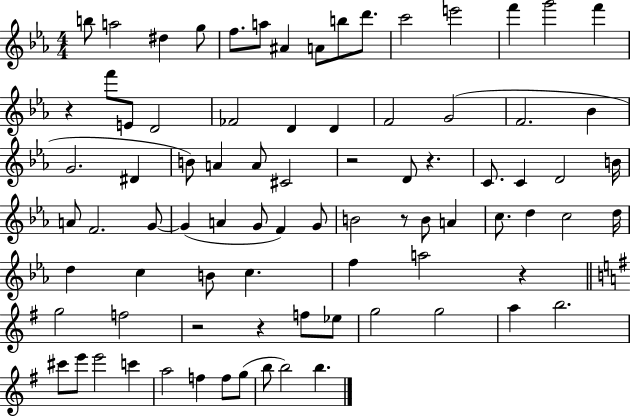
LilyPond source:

{
  \clef treble
  \numericTimeSignature
  \time 4/4
  \key ees \major
  b''8 a''2 dis''4 g''8 | f''8. a''8 ais'4 a'8 b''8 d'''8. | c'''2 e'''2 | f'''4 g'''2 f'''4 | \break r4 f'''8 e'8 d'2 | fes'2 d'4 d'4 | f'2 g'2( | f'2. bes'4 | \break g'2. dis'4 | b'8) a'4 a'8 cis'2 | r2 d'8 r4. | c'8. c'4 d'2 b'16 | \break a'8 f'2. g'8~ | g'4( a'4 g'8 f'4) g'8 | b'2 r8 b'8 a'4 | c''8. d''4 c''2 d''16 | \break d''4 c''4 b'8 c''4. | f''4 a''2 r4 | \bar "||" \break \key e \minor g''2 f''2 | r2 r4 f''8 ees''8 | g''2 g''2 | a''4 b''2. | \break cis'''8 e'''8 e'''2 c'''4 | a''2 f''4 f''8 g''8( | b''8 b''2) b''4. | \bar "|."
}